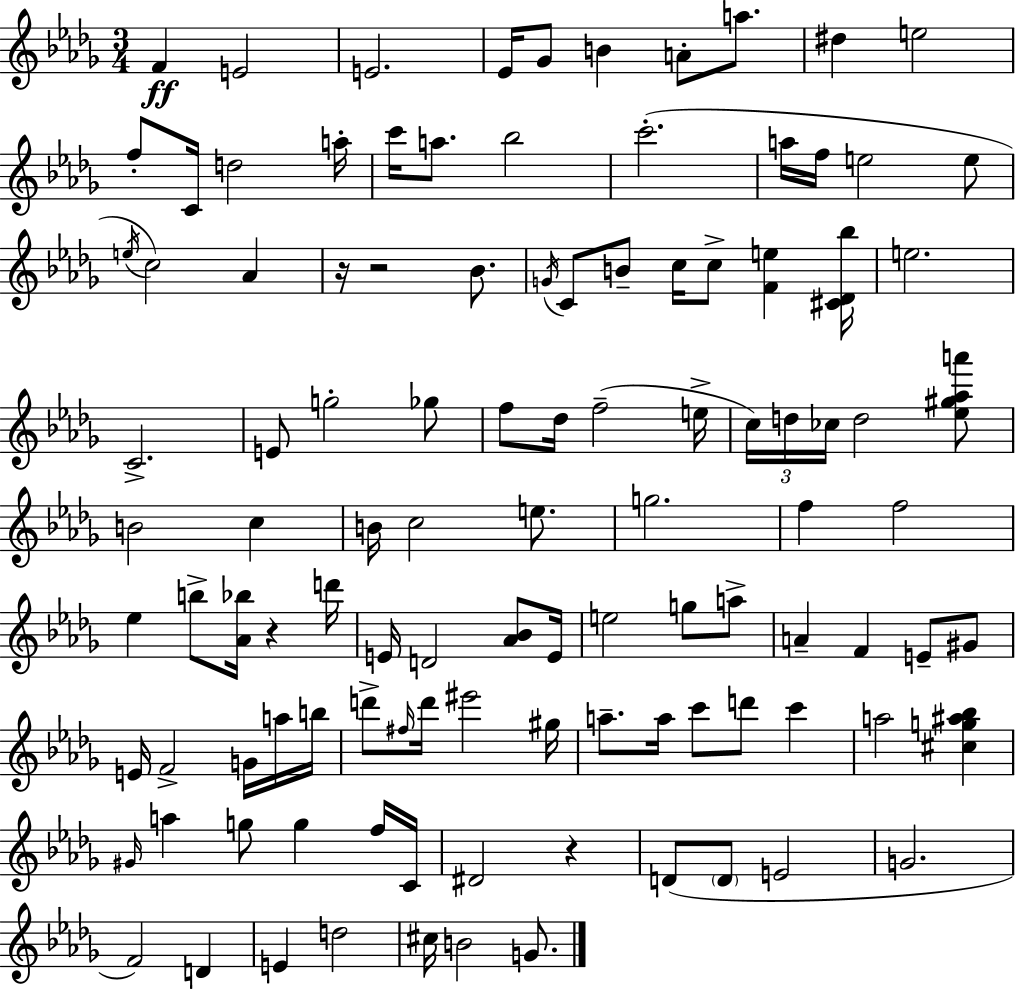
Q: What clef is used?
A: treble